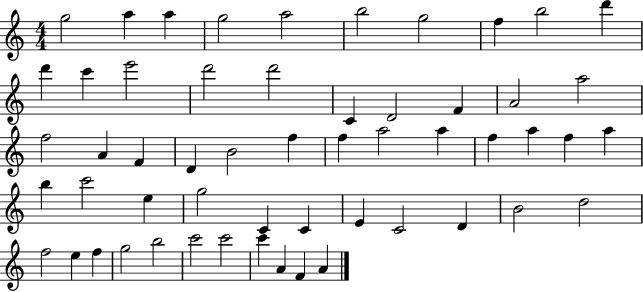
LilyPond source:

{
  \clef treble
  \numericTimeSignature
  \time 4/4
  \key c \major
  g''2 a''4 a''4 | g''2 a''2 | b''2 g''2 | f''4 b''2 d'''4 | \break d'''4 c'''4 e'''2 | d'''2 d'''2 | c'4 d'2 f'4 | a'2 a''2 | \break f''2 a'4 f'4 | d'4 b'2 f''4 | f''4 a''2 a''4 | f''4 a''4 f''4 a''4 | \break b''4 c'''2 e''4 | g''2 c'4 c'4 | e'4 c'2 d'4 | b'2 d''2 | \break f''2 e''4 f''4 | g''2 b''2 | c'''2 c'''2 | c'''4 a'4 f'4 a'4 | \break \bar "|."
}